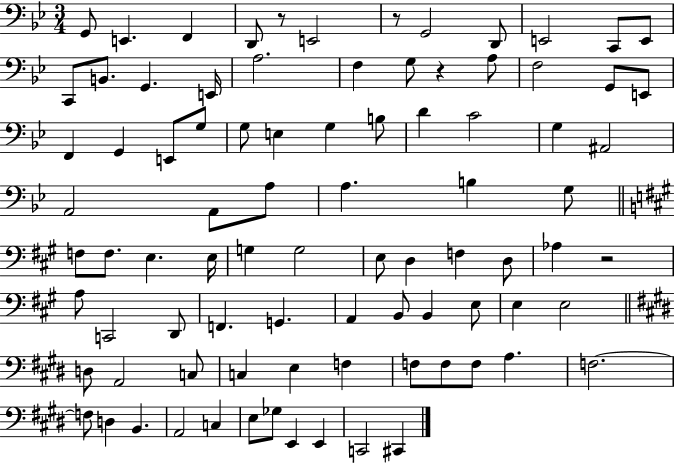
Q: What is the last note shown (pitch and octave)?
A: C#2